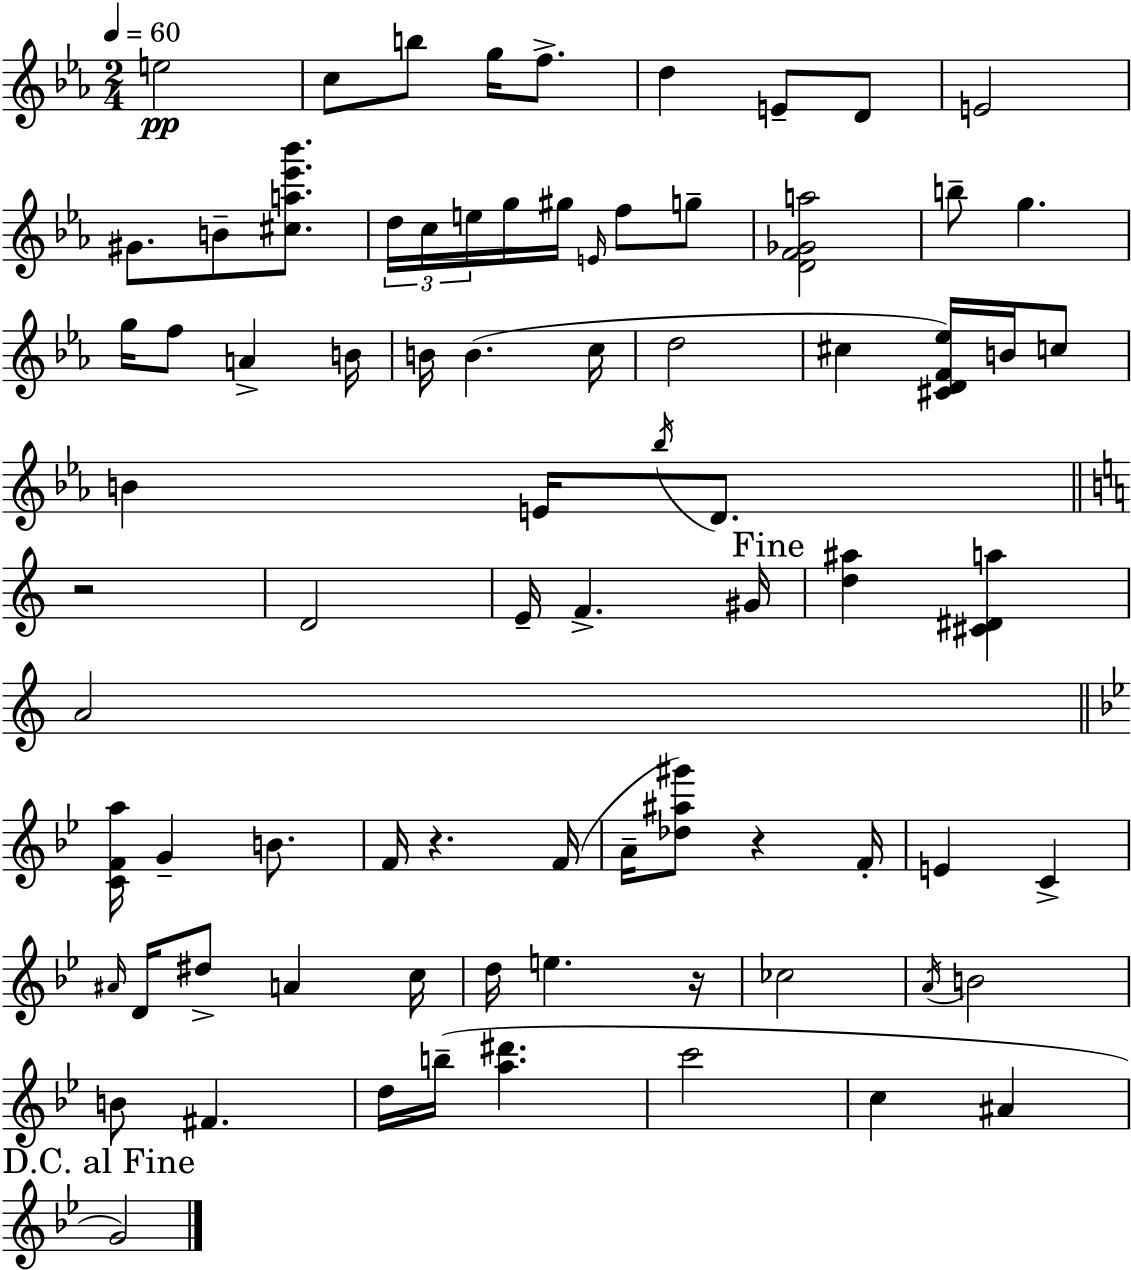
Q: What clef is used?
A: treble